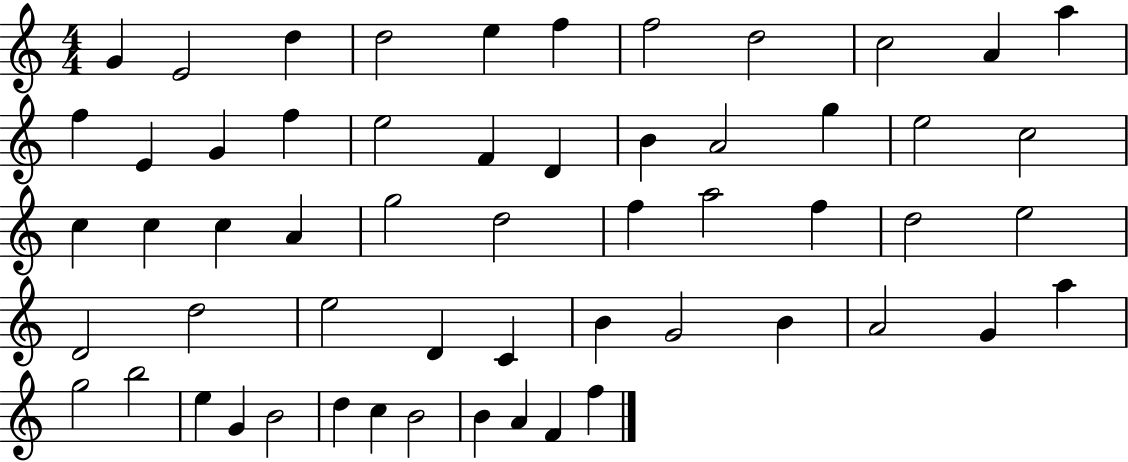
{
  \clef treble
  \numericTimeSignature
  \time 4/4
  \key c \major
  g'4 e'2 d''4 | d''2 e''4 f''4 | f''2 d''2 | c''2 a'4 a''4 | \break f''4 e'4 g'4 f''4 | e''2 f'4 d'4 | b'4 a'2 g''4 | e''2 c''2 | \break c''4 c''4 c''4 a'4 | g''2 d''2 | f''4 a''2 f''4 | d''2 e''2 | \break d'2 d''2 | e''2 d'4 c'4 | b'4 g'2 b'4 | a'2 g'4 a''4 | \break g''2 b''2 | e''4 g'4 b'2 | d''4 c''4 b'2 | b'4 a'4 f'4 f''4 | \break \bar "|."
}